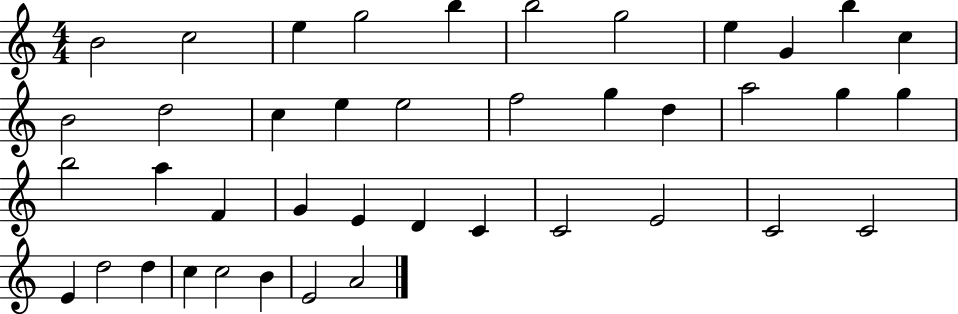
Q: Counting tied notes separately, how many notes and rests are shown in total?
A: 41